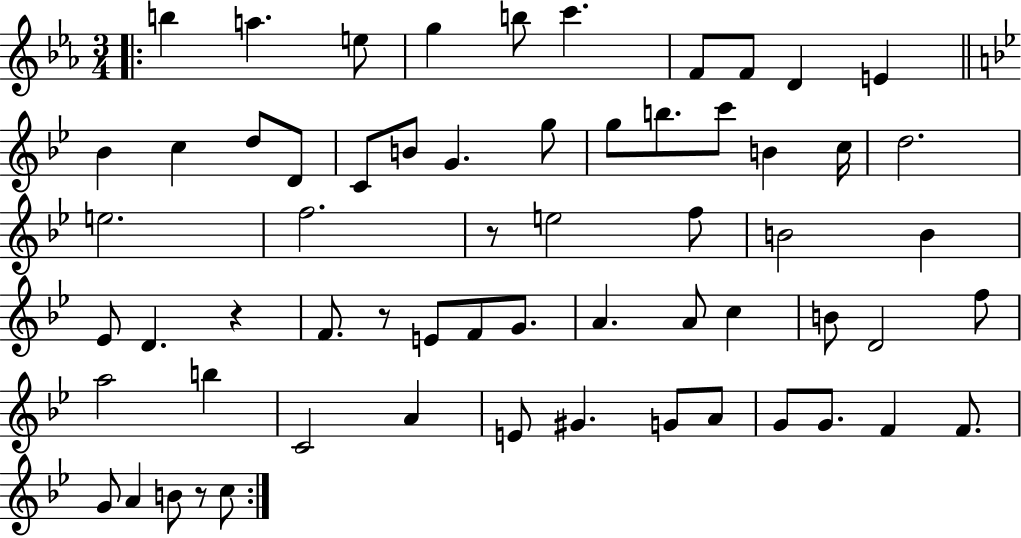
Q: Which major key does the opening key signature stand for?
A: Eb major